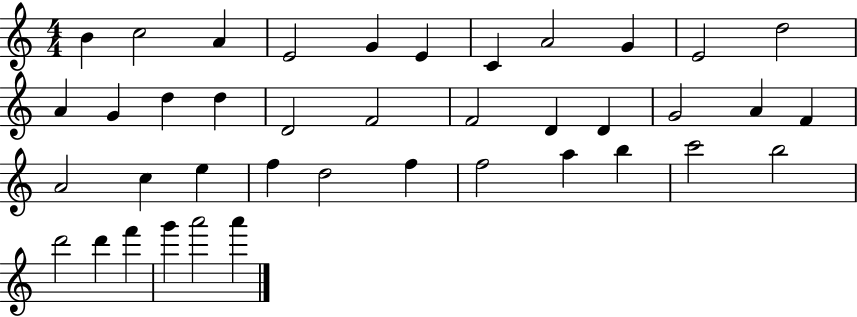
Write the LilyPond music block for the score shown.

{
  \clef treble
  \numericTimeSignature
  \time 4/4
  \key c \major
  b'4 c''2 a'4 | e'2 g'4 e'4 | c'4 a'2 g'4 | e'2 d''2 | \break a'4 g'4 d''4 d''4 | d'2 f'2 | f'2 d'4 d'4 | g'2 a'4 f'4 | \break a'2 c''4 e''4 | f''4 d''2 f''4 | f''2 a''4 b''4 | c'''2 b''2 | \break d'''2 d'''4 f'''4 | g'''4 a'''2 a'''4 | \bar "|."
}